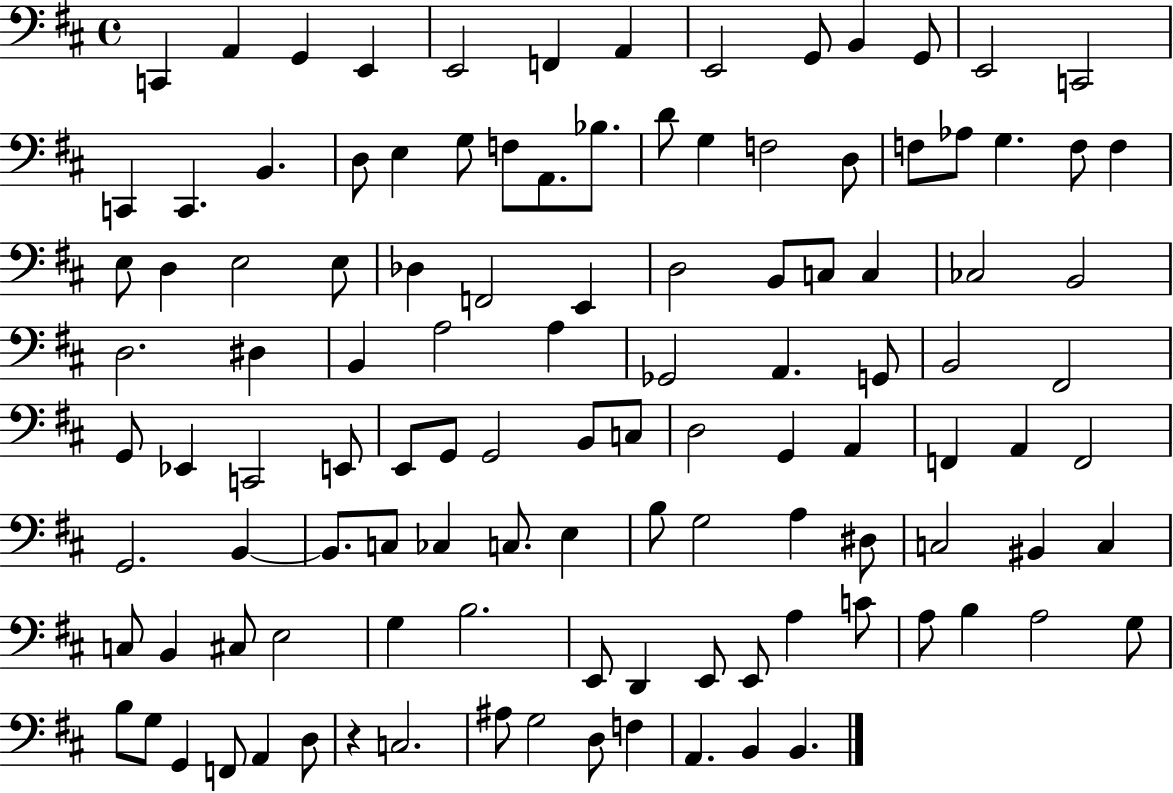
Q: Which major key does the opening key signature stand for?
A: D major